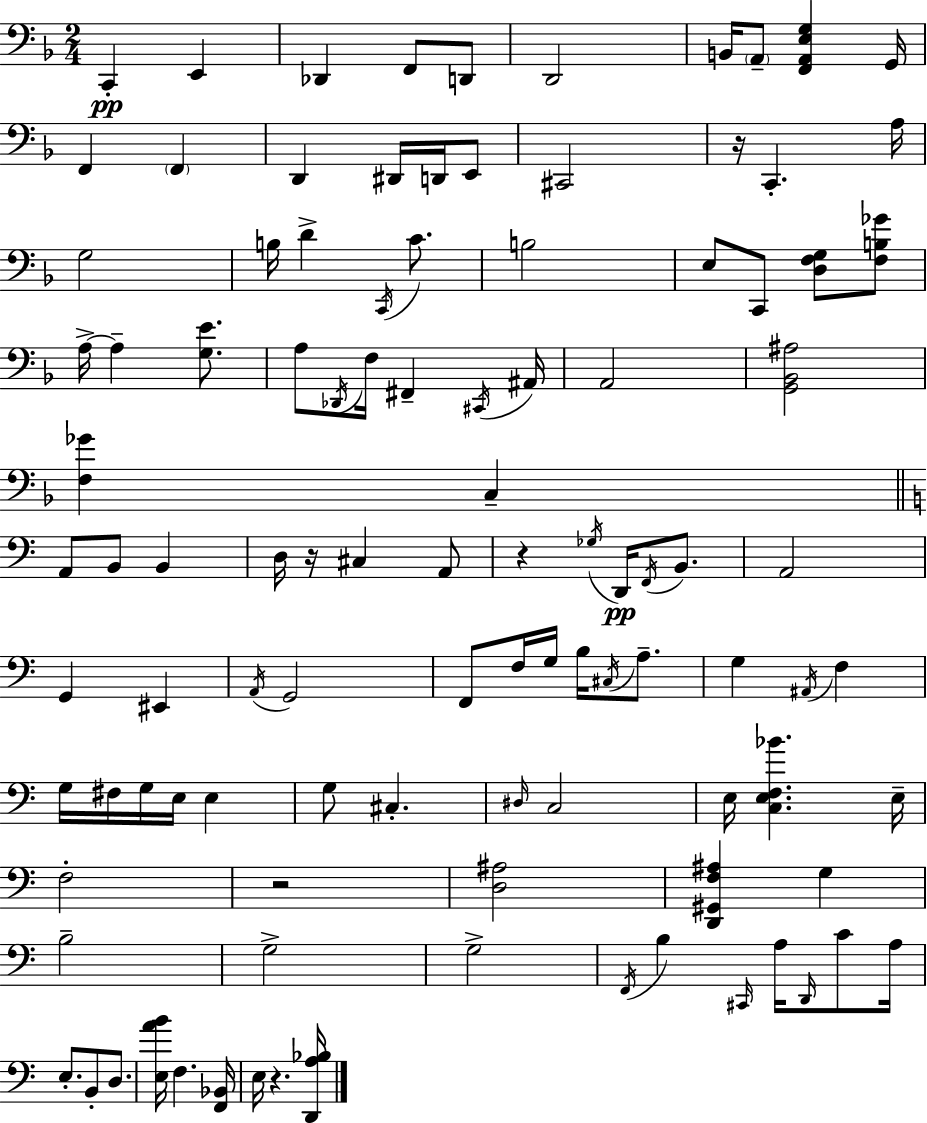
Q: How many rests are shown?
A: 5